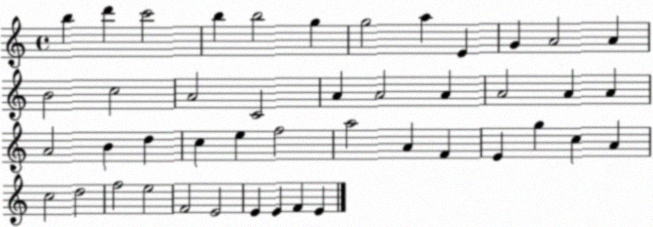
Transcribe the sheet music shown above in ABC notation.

X:1
T:
M:C
L:1/8
K:C
b2 d'2 c'4 | b2 b4 g2 | g4 a2 E2 | G2 A4 A2 |
B4 c4 | A4 C4 | A2 A4 A2 | A4 A2 A2 |
A4 B2 d2 | c2 e2 f4 | a4 A2 F2 | E2 g2 c2 A2 |
c4 d4 | f4 e4 | F4 E4 | E2 E2 F2 E2 |]